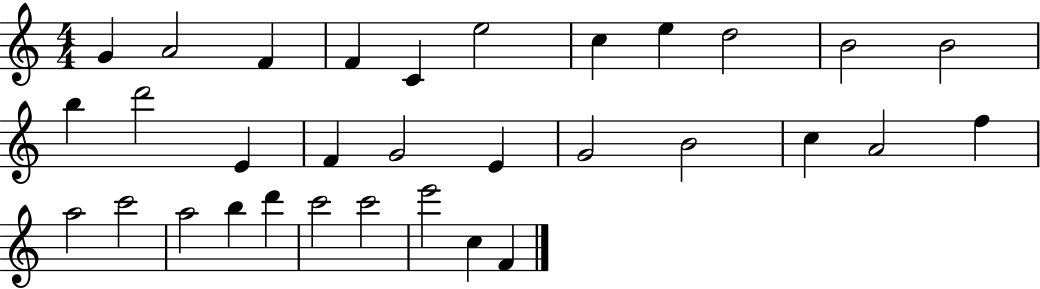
{
  \clef treble
  \numericTimeSignature
  \time 4/4
  \key c \major
  g'4 a'2 f'4 | f'4 c'4 e''2 | c''4 e''4 d''2 | b'2 b'2 | \break b''4 d'''2 e'4 | f'4 g'2 e'4 | g'2 b'2 | c''4 a'2 f''4 | \break a''2 c'''2 | a''2 b''4 d'''4 | c'''2 c'''2 | e'''2 c''4 f'4 | \break \bar "|."
}